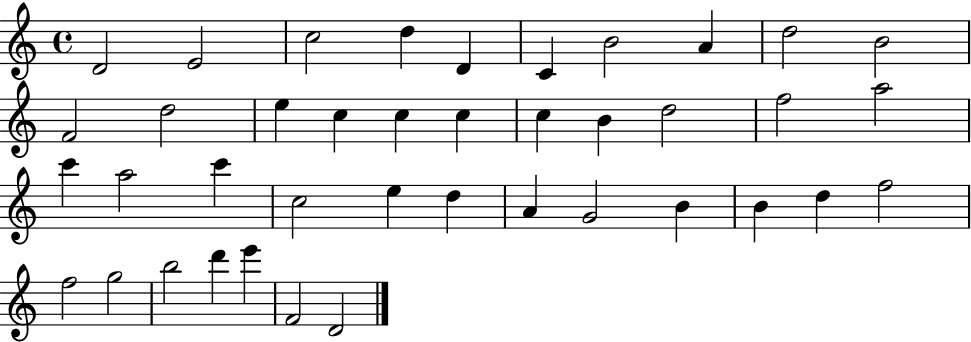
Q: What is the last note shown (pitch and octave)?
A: D4